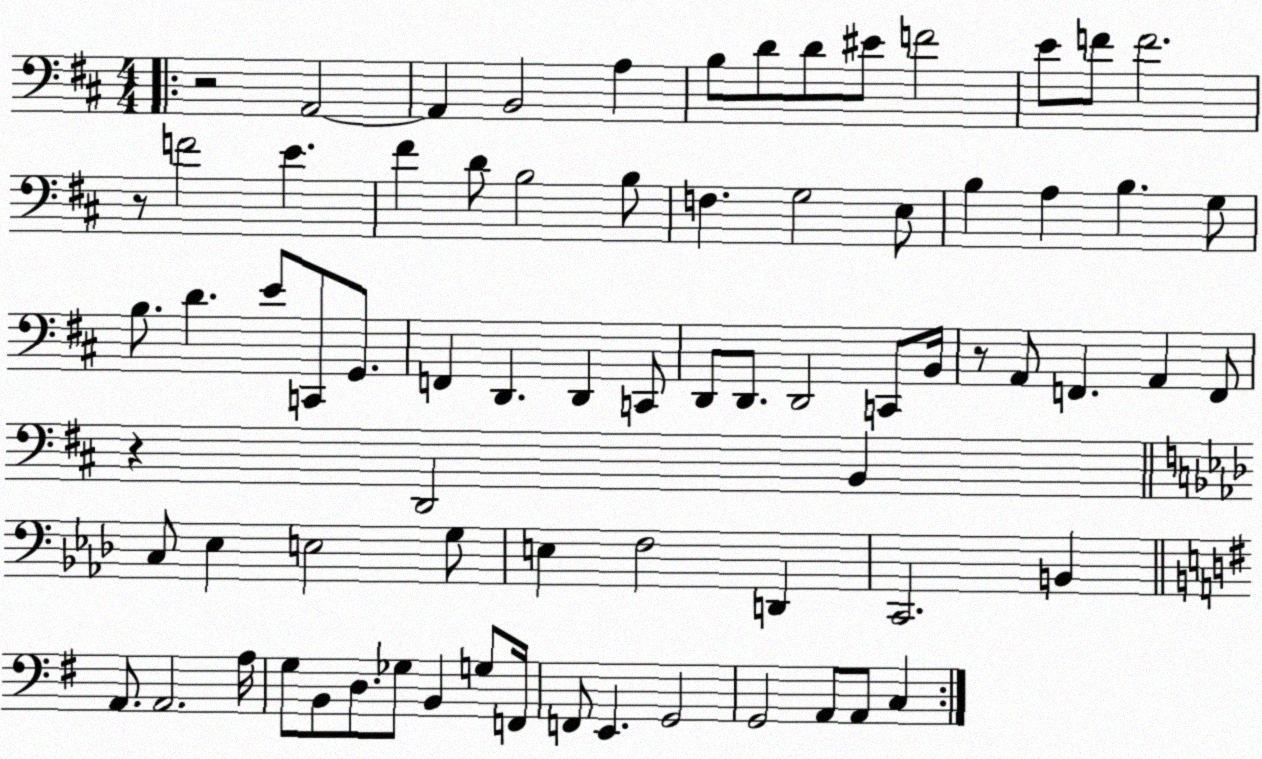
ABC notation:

X:1
T:
M:4/4
L:1/8
K:D clef=bass
|: z4 A,,4- | A,,2 B,,4 A,2 | B, D D ^E =F4 | E =F =F6 |
z =F4 E3 | F2 D B,4 B, | =F,3 G,4 E, | B,2 A,2 B,3 G, |
B,3/2 D3 E =C,, G,,3/2 | =F,,2 D,,3 D,,2 =C,, | D,, D,,3/2 D,,4 =C,, B,,/2 | z A,, =F,,3 A,,2 =F,, |
z2 D,,4 B,,2 ||
K:Ab clef=bass
C, E,2 =E,4 G, | =E,2 F,4 =D,,2 | C,,6 =B,,2 ||
K:G clef=bass
A,,3/2 A,,6 A,/2 | G, B,, D,3/2 _G, B,,2 =G, =F,,/2 | =F,, E,,3 G,,4 | G,,4 A,, A,, C,2 :|